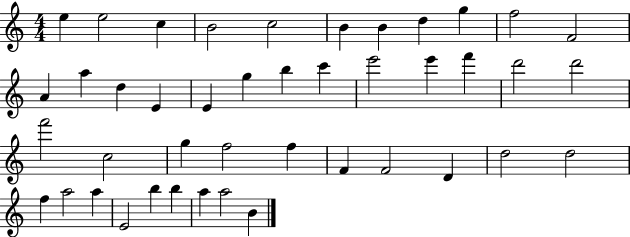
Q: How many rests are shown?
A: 0